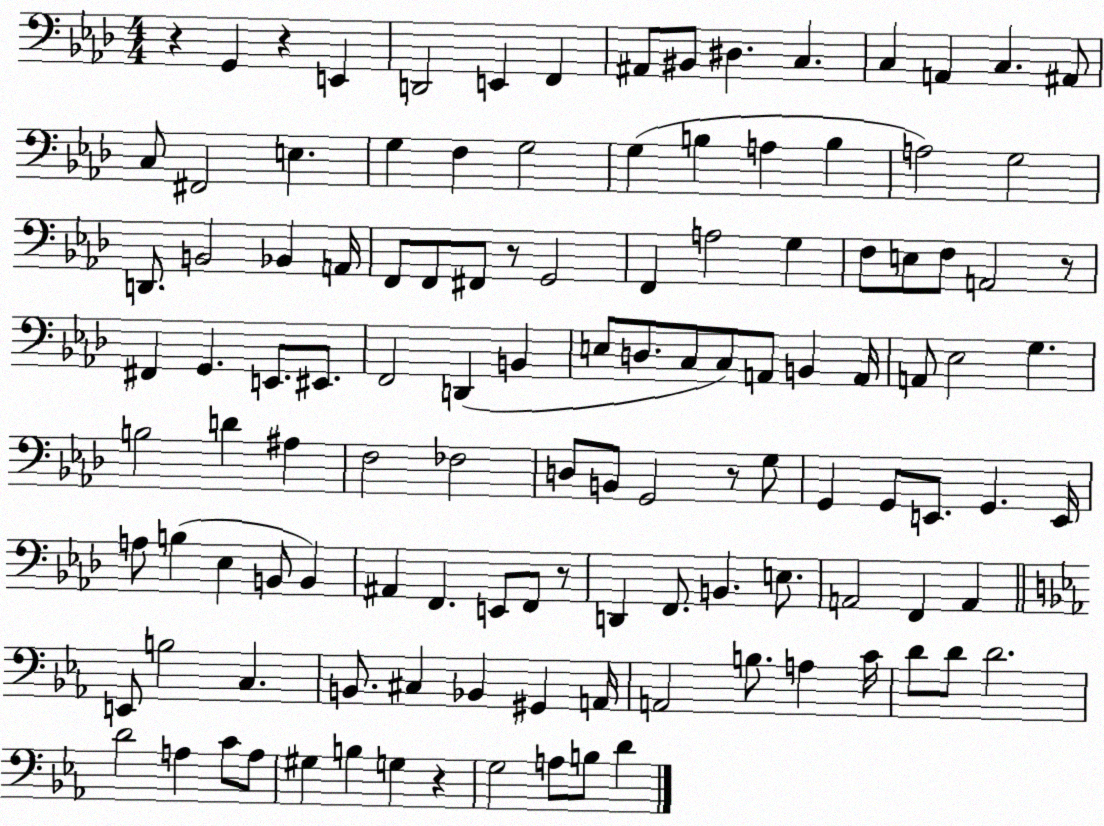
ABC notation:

X:1
T:
M:4/4
L:1/8
K:Ab clef=bass
z2 G,,2 z2 =E,,2 | =D,,4 =E,,2 F,,2 | ^A,, ^B,, ^D,3 C,3 | C,2 =A,,2 C,3 ^A,, |
C, ^F,,4 =E,3 | G,2 F,2 G,4 | (G,2 =B,2 =A,2 =B,2 | =A,4) G,4 |
=D,,3/2 =B,,4 _B,,2 =A,,/2 | F,, F,, ^F,, z G,,4 | F,,2 =A,4 G,2 | F, =E, F, =A,,4 z |
^F,,2 G,,3 =E,,3/2 ^E,,3/2 | F,,4 (=D,,2 =B,,2 | =E, =D,3/2 C, C,) =A,, =B,,2 =A,,/2 | =A,, E,4 G,3 |
=B,4 =D2 ^A,2 | F,4 _F,4 | =D, =B,, G,,4 z G, | G,,2 G,, =E,,3/2 G,,3 =E,,/2 |
=A, (=B,2 E,2 =B,, =B,,2) | ^A,,2 F,,3 =E,, F,, z | =D,,2 F,,3/2 =B,,3 =E,3/2 | =A,,4 F,,2 =A,,2 ||
K:Eb clef=bass
=E,, =B,4 C,3 | =B,,3/2 ^C,2 _B,,2 ^G,,2 =A,,/2 | =A,,4 =B,3/2 =A,2 C/2 | D D D6 |
D4 =A,2 C =A, | ^G,2 =B,2 =G,2 z2 | G,4 =A, =B, D2 |]